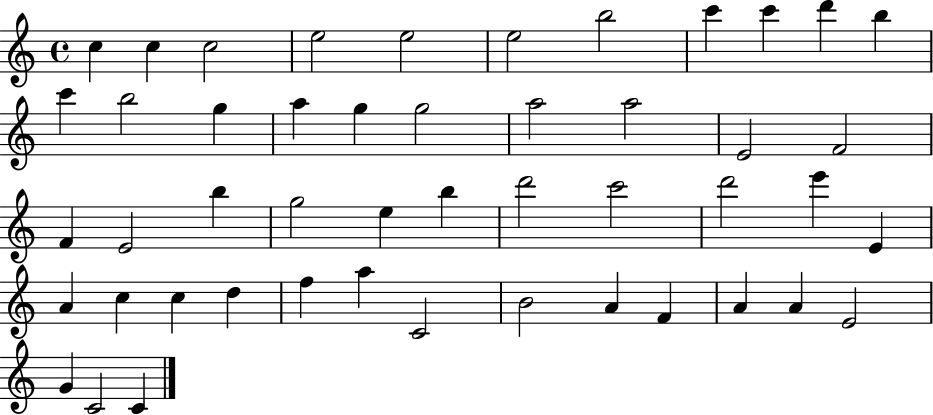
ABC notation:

X:1
T:
M:C
L:1/8
K:C
c2 c2 c4 | e4 e4 | e4 b4 | c'2 c'2 d'2 b2 |
c'2 b4 g2 | a2 g2 g4 | a4 a4 | E4 F4 |
F2 E4 b2 | g4 e2 b2 | d'4 c'4 | d'4 e'2 E2 |
A2 c2 c2 d2 | f2 a2 C4 | B4 A2 F2 | A2 A2 E4 |
G2 C4 C2 |]